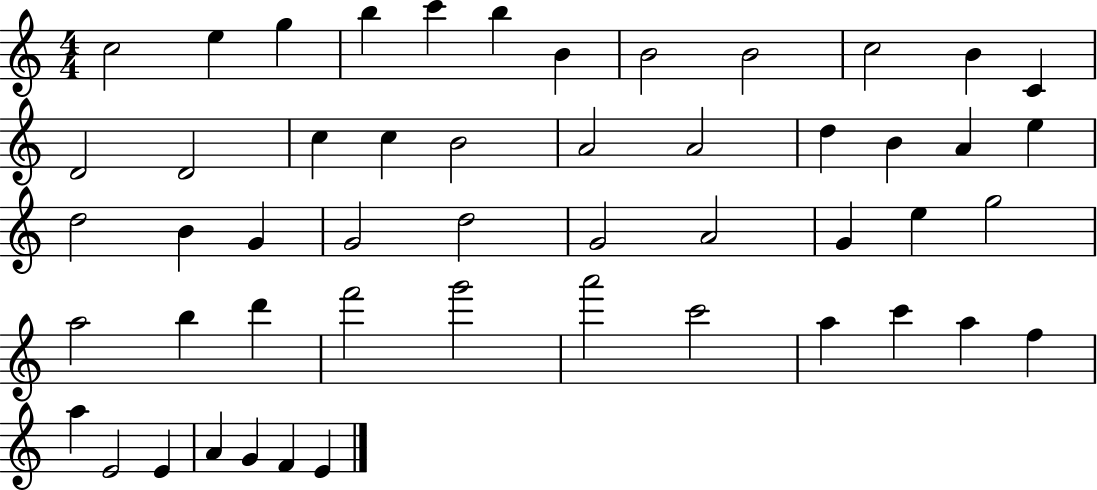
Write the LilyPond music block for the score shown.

{
  \clef treble
  \numericTimeSignature
  \time 4/4
  \key c \major
  c''2 e''4 g''4 | b''4 c'''4 b''4 b'4 | b'2 b'2 | c''2 b'4 c'4 | \break d'2 d'2 | c''4 c''4 b'2 | a'2 a'2 | d''4 b'4 a'4 e''4 | \break d''2 b'4 g'4 | g'2 d''2 | g'2 a'2 | g'4 e''4 g''2 | \break a''2 b''4 d'''4 | f'''2 g'''2 | a'''2 c'''2 | a''4 c'''4 a''4 f''4 | \break a''4 e'2 e'4 | a'4 g'4 f'4 e'4 | \bar "|."
}